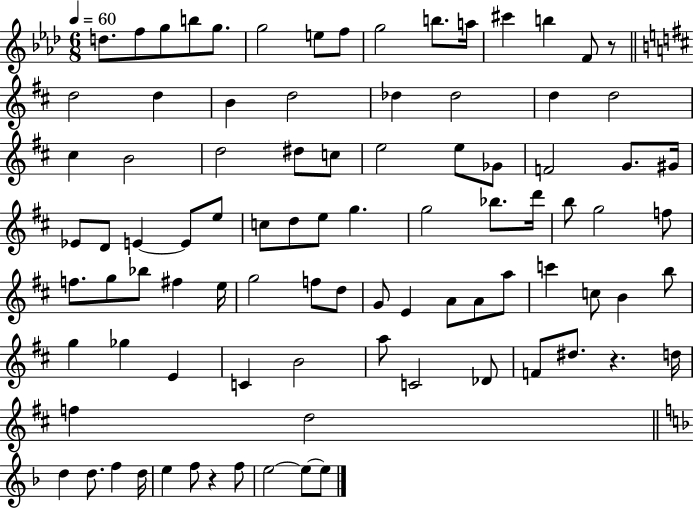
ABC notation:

X:1
T:
M:6/8
L:1/8
Q:1/4=60
K:Ab
=d3/2 f g =b g3/2 | g4 =e f | g4 =b3/2 =a/2 | ^c'2 =b2 F z ||
K:Bm
d4 d2 | B2 d4 | _d2 _d4 | d2 d4 |
c2 B4 | d4 ^d =c | e4 e _G | =F4 G3/2 ^G/2 |
_E D =E2- =E =e | =c d e g3 | g4 _b3/2 d'/2 | b g4 =f |
=f3/2 g _b ^f2 e/2 | g4 =f d | G E2 A A a | =c'2 =c B2 b |
g2 _g2 E2 | =C2 B4 | a =C4 _D | =F ^d3/2 z3 =d/2 |
=f2 d4 ||
K:F
d2 d3/2 f2 d/2 | e2 f z2 f | e4- e- e |]